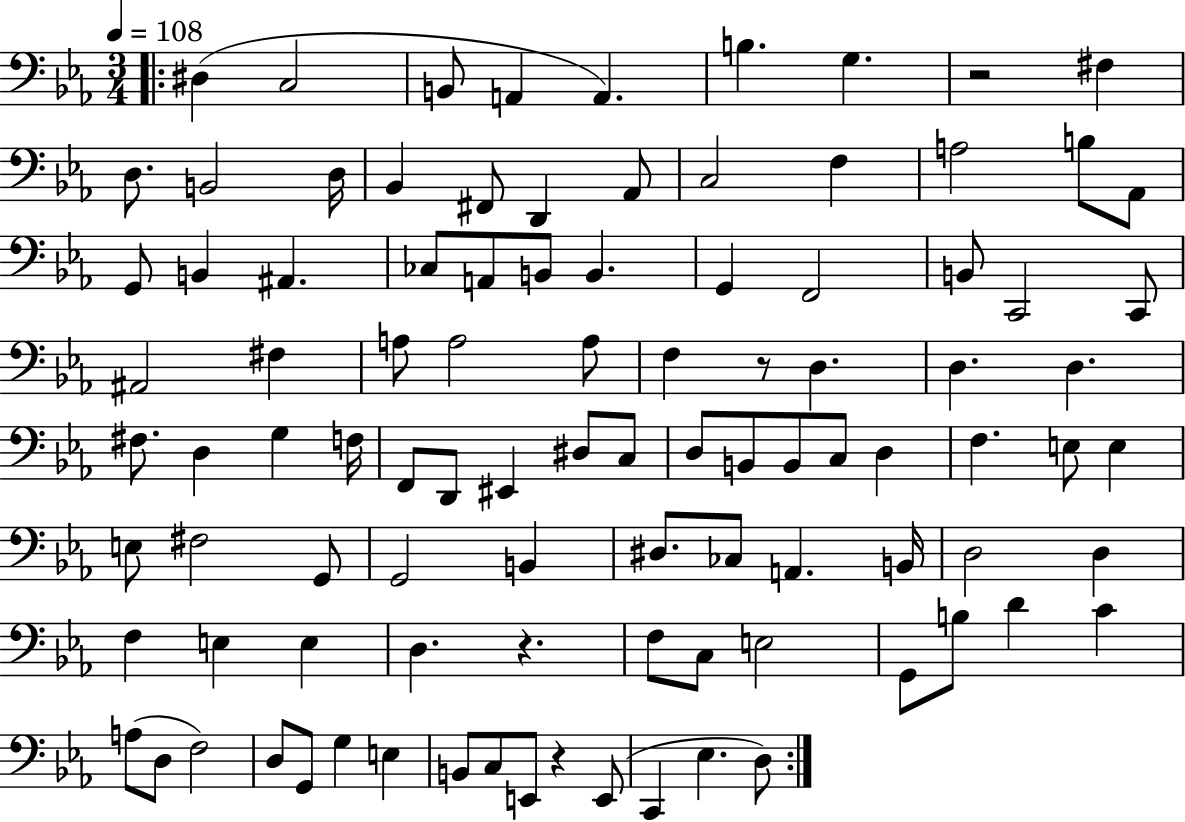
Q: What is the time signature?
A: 3/4